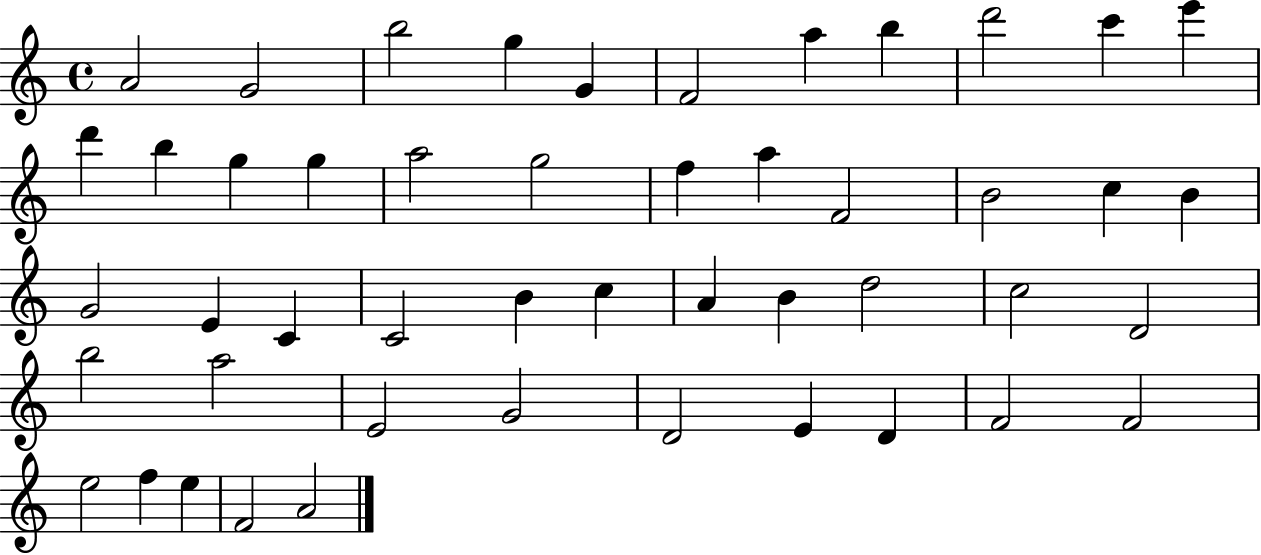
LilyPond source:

{
  \clef treble
  \time 4/4
  \defaultTimeSignature
  \key c \major
  a'2 g'2 | b''2 g''4 g'4 | f'2 a''4 b''4 | d'''2 c'''4 e'''4 | \break d'''4 b''4 g''4 g''4 | a''2 g''2 | f''4 a''4 f'2 | b'2 c''4 b'4 | \break g'2 e'4 c'4 | c'2 b'4 c''4 | a'4 b'4 d''2 | c''2 d'2 | \break b''2 a''2 | e'2 g'2 | d'2 e'4 d'4 | f'2 f'2 | \break e''2 f''4 e''4 | f'2 a'2 | \bar "|."
}